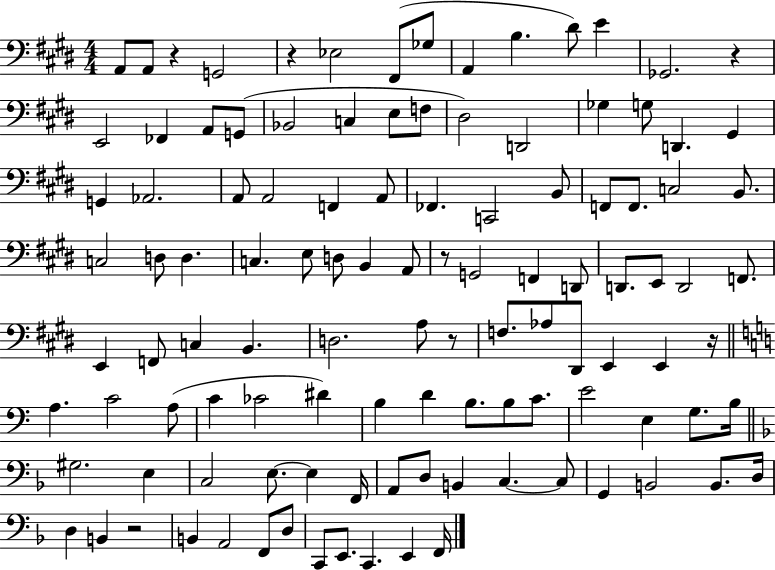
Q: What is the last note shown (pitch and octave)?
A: F2